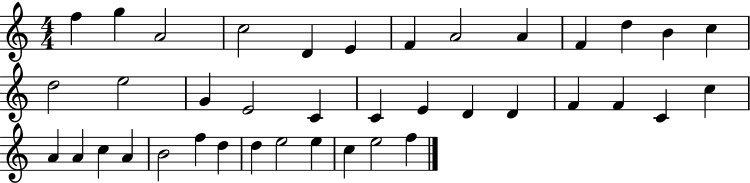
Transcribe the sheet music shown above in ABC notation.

X:1
T:
M:4/4
L:1/8
K:C
f2 g2 A4 | c4 D2 E2 | F2 A4 A2 | F2 d2 B2 c2 |
d4 e4 | G2 E4 C2 | C2 E2 D2 D2 | F2 F2 C2 c2 |
A2 A2 c2 A2 | B4 f2 d2 | d2 e4 e2 | c2 e4 f2 |]